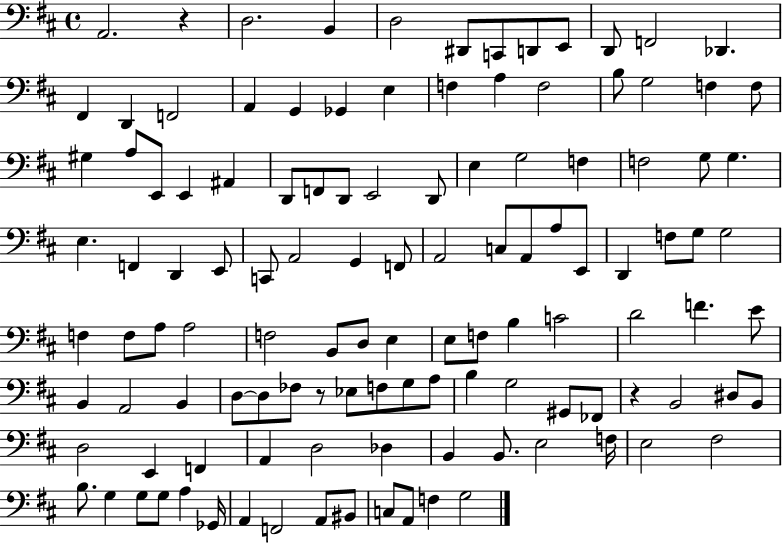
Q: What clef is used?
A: bass